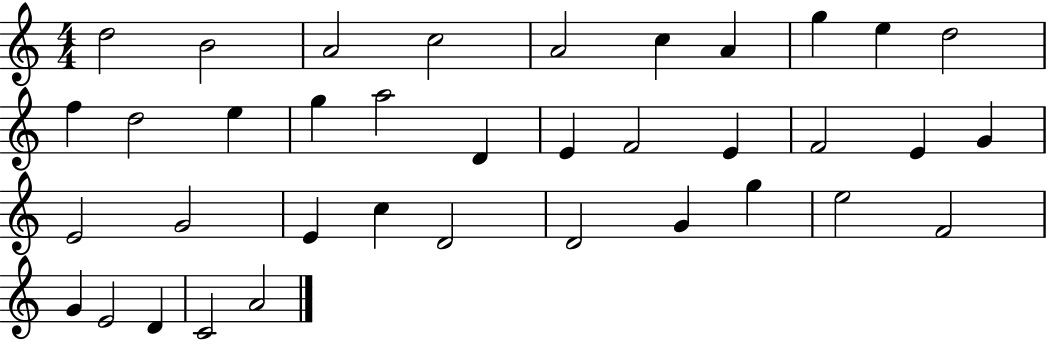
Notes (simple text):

D5/h B4/h A4/h C5/h A4/h C5/q A4/q G5/q E5/q D5/h F5/q D5/h E5/q G5/q A5/h D4/q E4/q F4/h E4/q F4/h E4/q G4/q E4/h G4/h E4/q C5/q D4/h D4/h G4/q G5/q E5/h F4/h G4/q E4/h D4/q C4/h A4/h